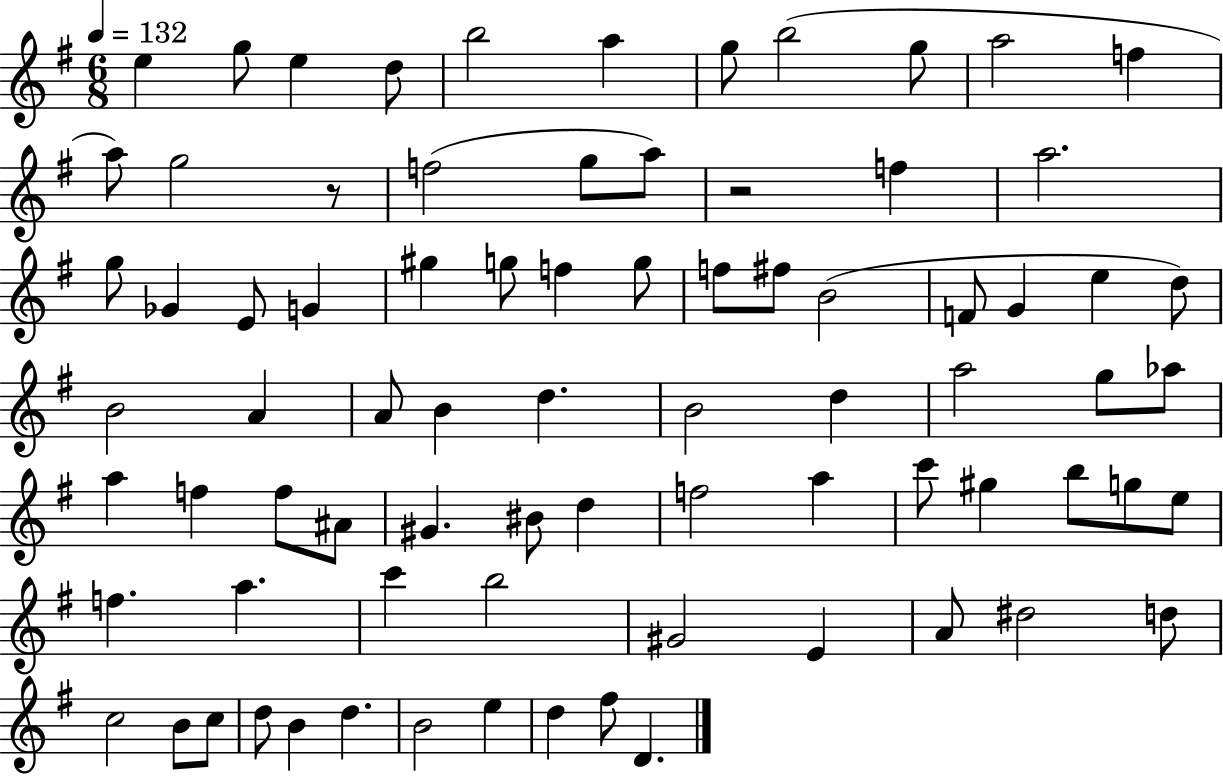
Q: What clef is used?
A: treble